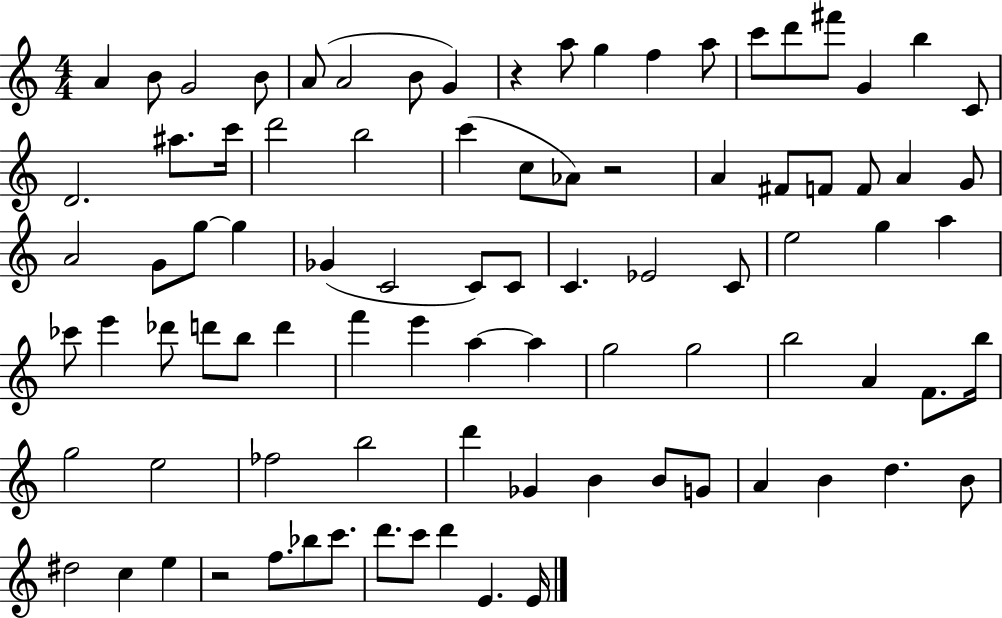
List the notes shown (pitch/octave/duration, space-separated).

A4/q B4/e G4/h B4/e A4/e A4/h B4/e G4/q R/q A5/e G5/q F5/q A5/e C6/e D6/e F#6/e G4/q B5/q C4/e D4/h. A#5/e. C6/s D6/h B5/h C6/q C5/e Ab4/e R/h A4/q F#4/e F4/e F4/e A4/q G4/e A4/h G4/e G5/e G5/q Gb4/q C4/h C4/e C4/e C4/q. Eb4/h C4/e E5/h G5/q A5/q Cb6/e E6/q Db6/e D6/e B5/e D6/q F6/q E6/q A5/q A5/q G5/h G5/h B5/h A4/q F4/e. B5/s G5/h E5/h Fb5/h B5/h D6/q Gb4/q B4/q B4/e G4/e A4/q B4/q D5/q. B4/e D#5/h C5/q E5/q R/h F5/e. Bb5/e C6/e. D6/e. C6/e D6/q E4/q. E4/s